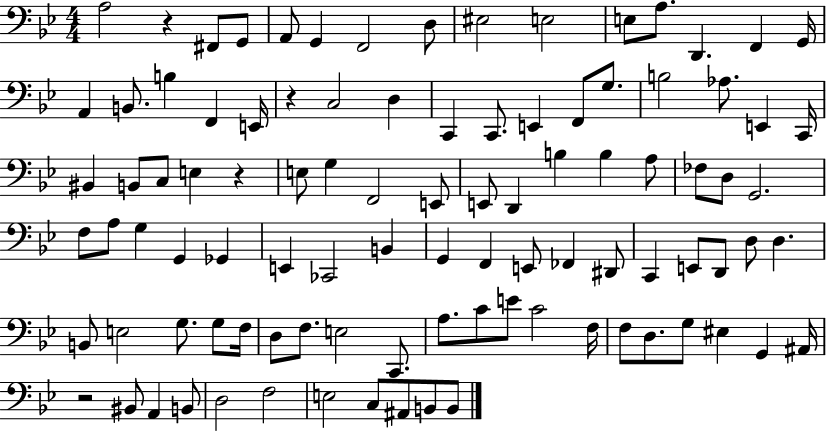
{
  \clef bass
  \numericTimeSignature
  \time 4/4
  \key bes \major
  a2 r4 fis,8 g,8 | a,8 g,4 f,2 d8 | eis2 e2 | e8 a8. d,4. f,4 g,16 | \break a,4 b,8. b4 f,4 e,16 | r4 c2 d4 | c,4 c,8. e,4 f,8 g8. | b2 aes8. e,4 c,16 | \break bis,4 b,8 c8 e4 r4 | e8 g4 f,2 e,8 | e,8 d,4 b4 b4 a8 | fes8 d8 g,2. | \break f8 a8 g4 g,4 ges,4 | e,4 ces,2 b,4 | g,4 f,4 e,8 fes,4 dis,8 | c,4 e,8 d,8 d8 d4. | \break b,8 e2 g8. g8 f16 | d8 f8. e2 c,8. | a8. c'8 e'8 c'2 f16 | f8 d8. g8 eis4 g,4 ais,16 | \break r2 bis,8 a,4 b,8 | d2 f2 | e2 c8 ais,8 b,8 b,8 | \bar "|."
}